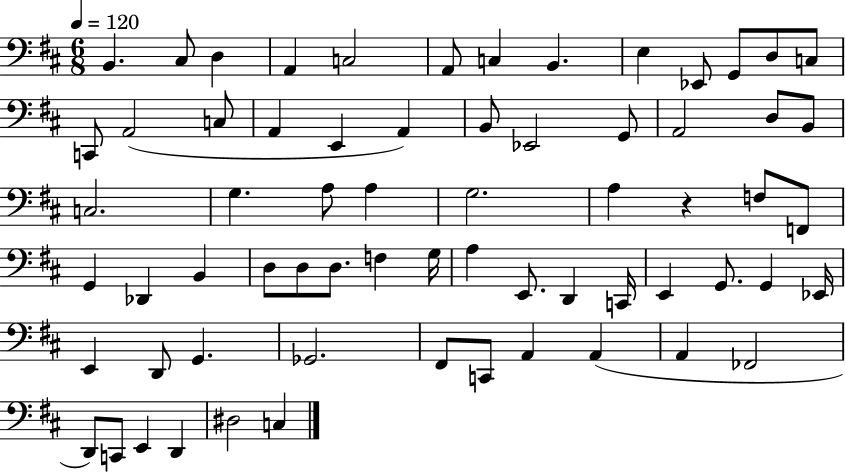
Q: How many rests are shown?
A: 1